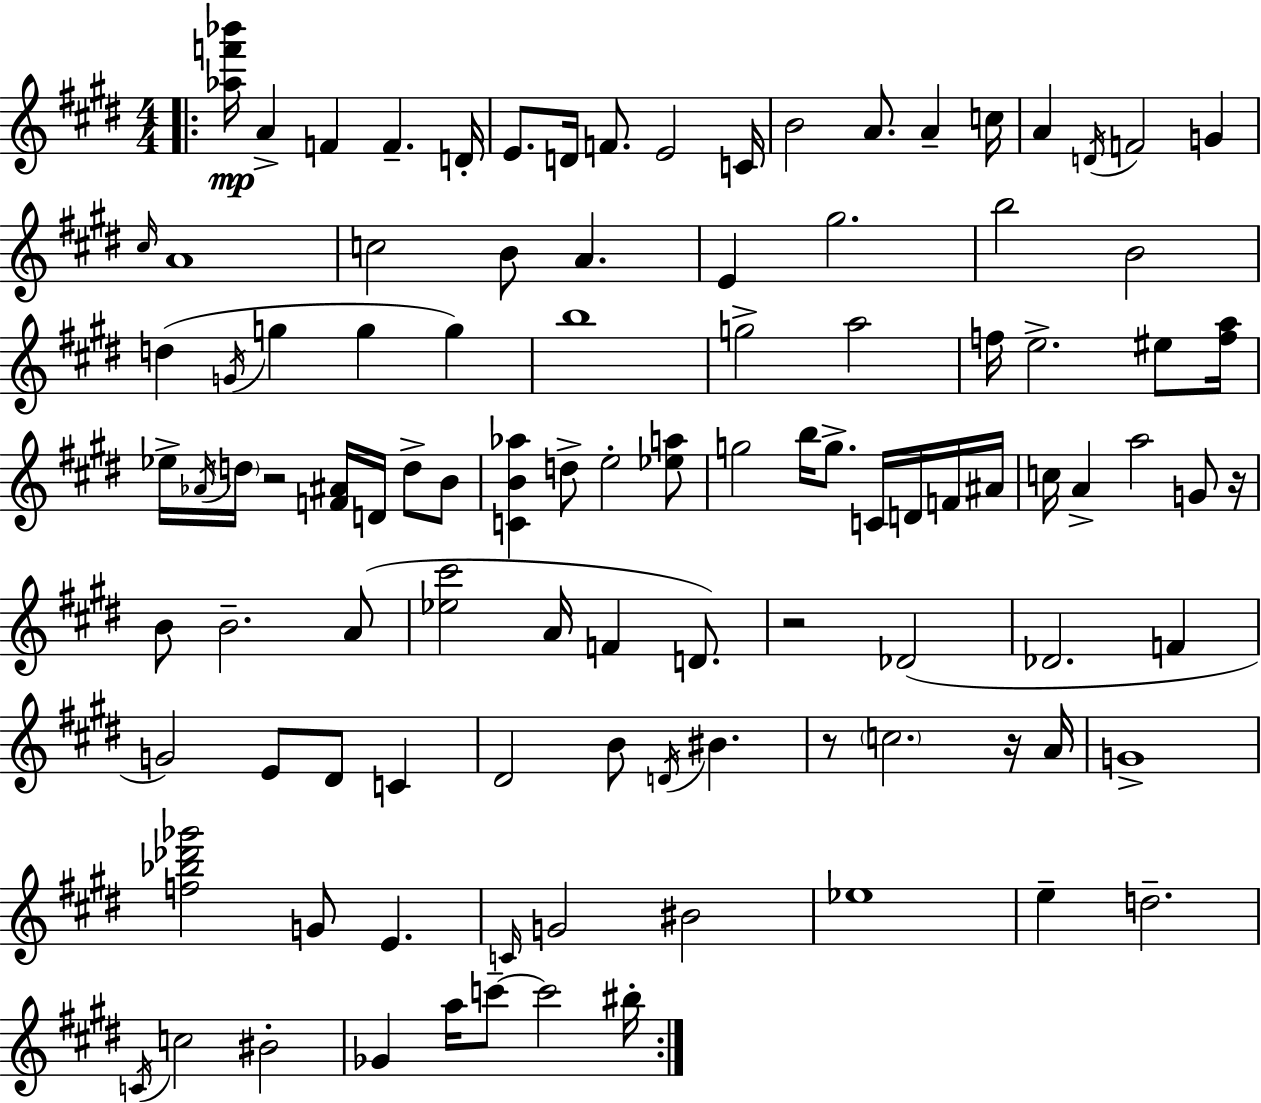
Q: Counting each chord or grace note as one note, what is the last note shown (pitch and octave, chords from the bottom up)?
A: B#5